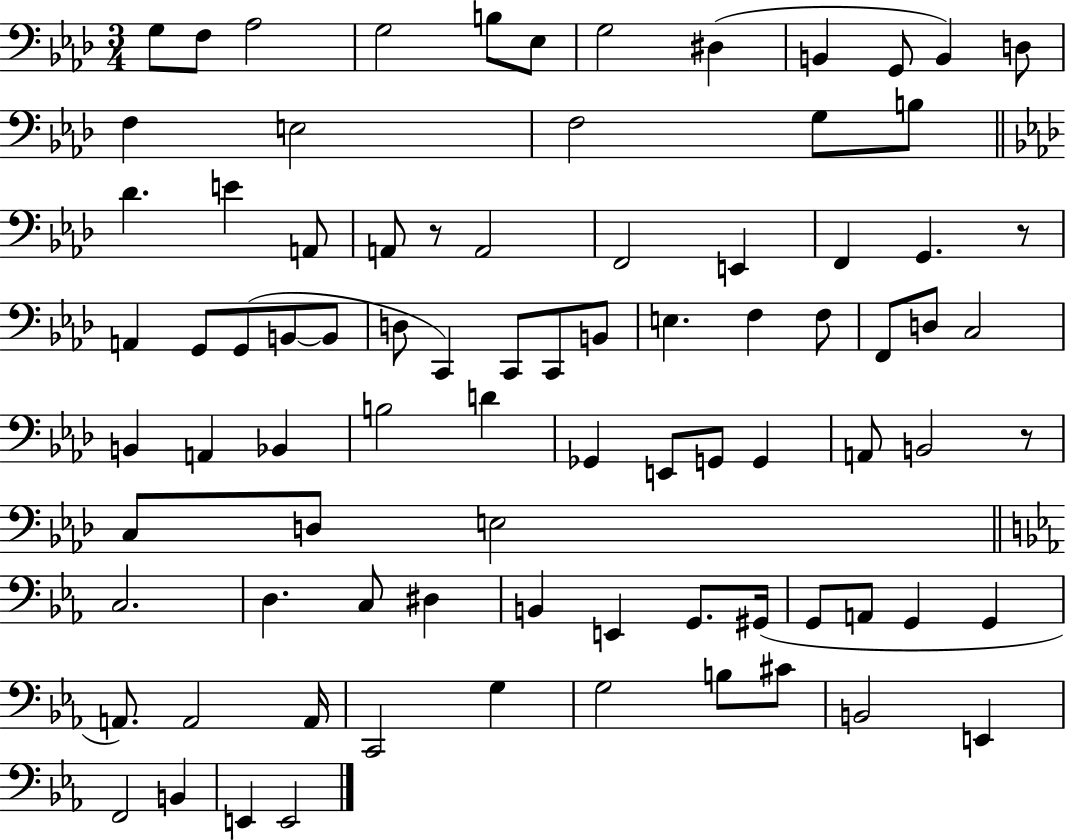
G3/e F3/e Ab3/h G3/h B3/e Eb3/e G3/h D#3/q B2/q G2/e B2/q D3/e F3/q E3/h F3/h G3/e B3/e Db4/q. E4/q A2/e A2/e R/e A2/h F2/h E2/q F2/q G2/q. R/e A2/q G2/e G2/e B2/e B2/e D3/e C2/q C2/e C2/e B2/e E3/q. F3/q F3/e F2/e D3/e C3/h B2/q A2/q Bb2/q B3/h D4/q Gb2/q E2/e G2/e G2/q A2/e B2/h R/e C3/e D3/e E3/h C3/h. D3/q. C3/e D#3/q B2/q E2/q G2/e. G#2/s G2/e A2/e G2/q G2/q A2/e. A2/h A2/s C2/h G3/q G3/h B3/e C#4/e B2/h E2/q F2/h B2/q E2/q E2/h